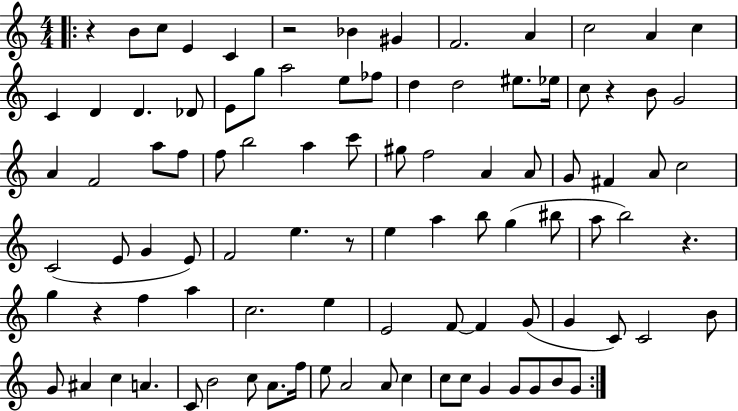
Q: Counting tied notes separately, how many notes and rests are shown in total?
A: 95